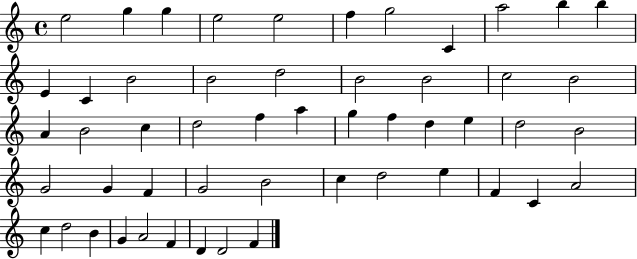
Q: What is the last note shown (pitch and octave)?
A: F4